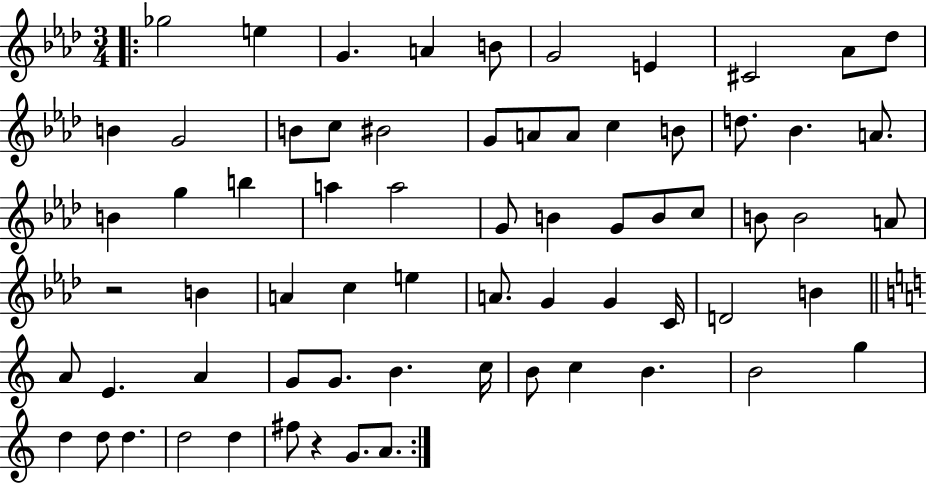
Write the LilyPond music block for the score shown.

{
  \clef treble
  \numericTimeSignature
  \time 3/4
  \key aes \major
  \repeat volta 2 { \bar ".|:" ges''2 e''4 | g'4. a'4 b'8 | g'2 e'4 | cis'2 aes'8 des''8 | \break b'4 g'2 | b'8 c''8 bis'2 | g'8 a'8 a'8 c''4 b'8 | d''8. bes'4. a'8. | \break b'4 g''4 b''4 | a''4 a''2 | g'8 b'4 g'8 b'8 c''8 | b'8 b'2 a'8 | \break r2 b'4 | a'4 c''4 e''4 | a'8. g'4 g'4 c'16 | d'2 b'4 | \break \bar "||" \break \key c \major a'8 e'4. a'4 | g'8 g'8. b'4. c''16 | b'8 c''4 b'4. | b'2 g''4 | \break d''4 d''8 d''4. | d''2 d''4 | fis''8 r4 g'8. a'8. | }
}